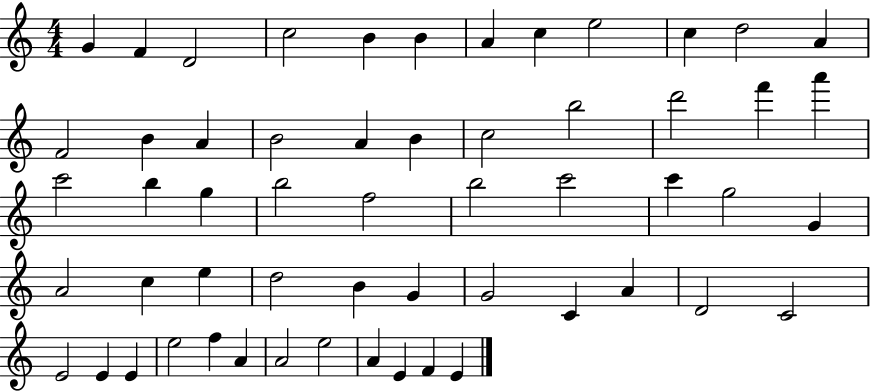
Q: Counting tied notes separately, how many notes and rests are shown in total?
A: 56